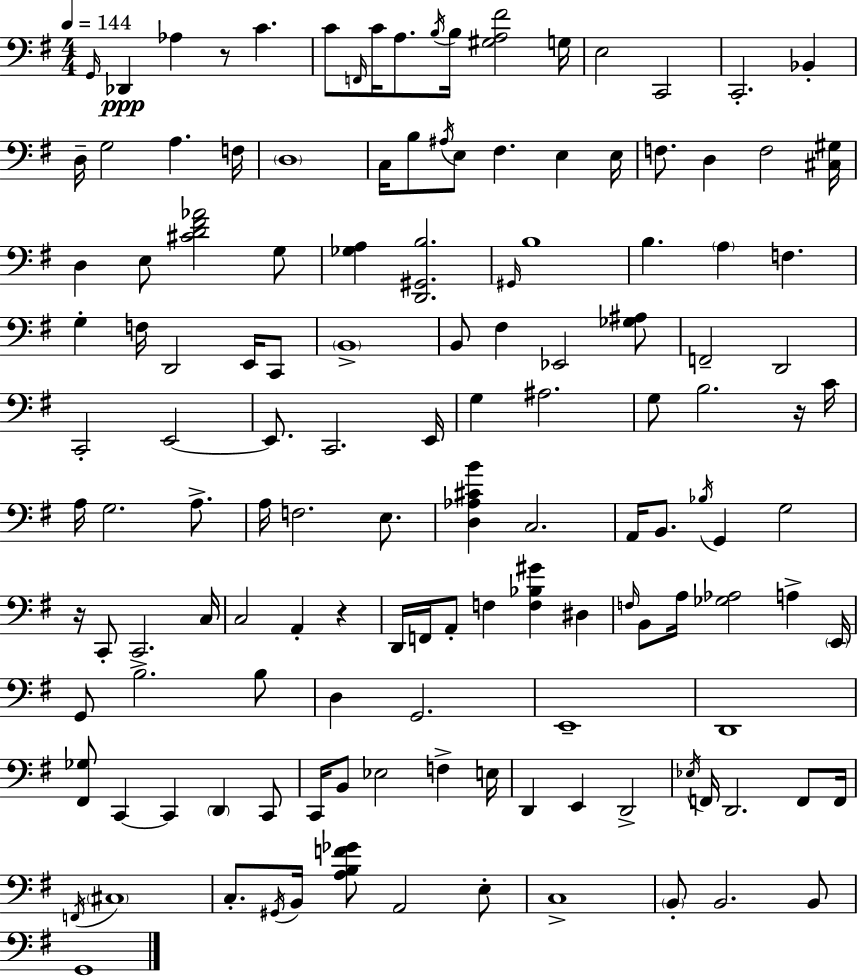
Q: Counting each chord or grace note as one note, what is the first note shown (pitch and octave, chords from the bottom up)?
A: G2